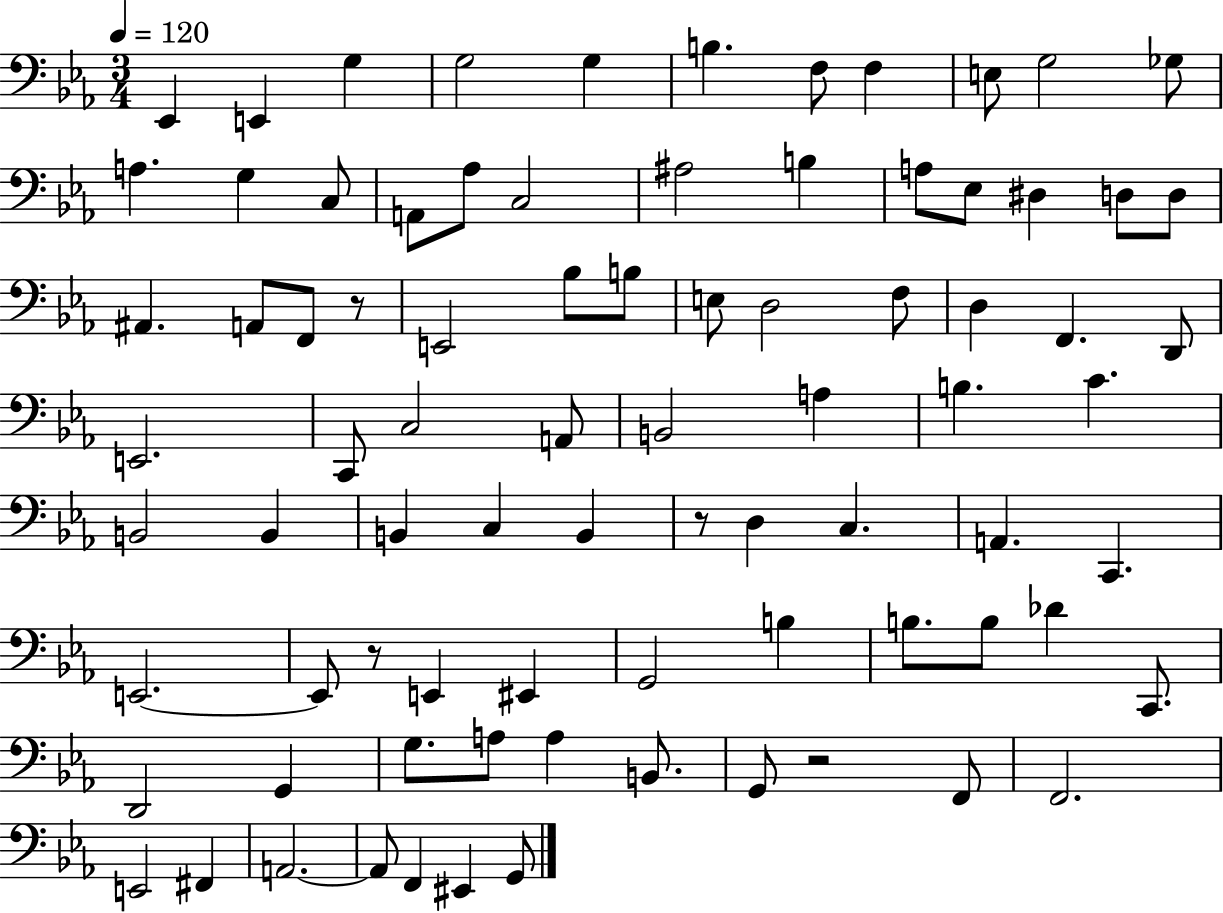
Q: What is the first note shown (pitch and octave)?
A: Eb2